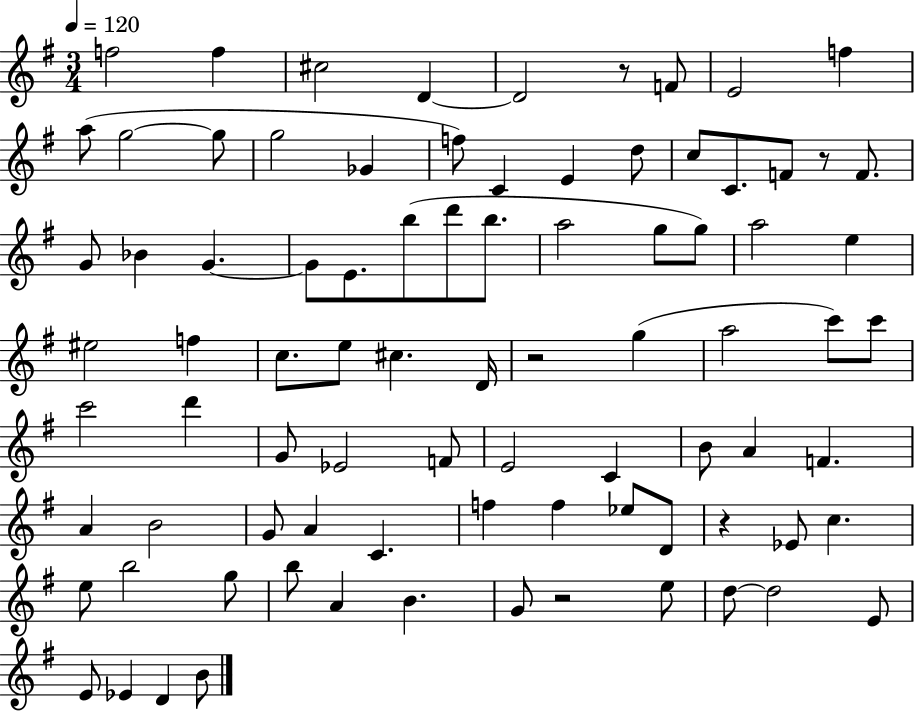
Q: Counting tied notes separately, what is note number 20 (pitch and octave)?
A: F4